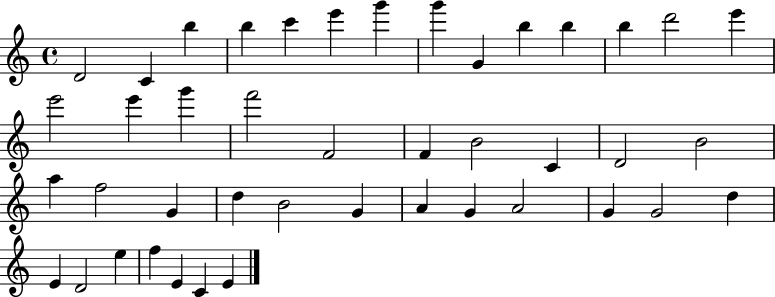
X:1
T:
M:C
L:1/8
K:C
D4 C2 b2 | b2 c'2 e'2 g'2 | g'2 G2 b2 b2 | b2 d'4 e'2 |
e'4 e'2 g'2 | f'4 F4 | F2 B4 C2 | D4 B4 |
a2 f4 G2 | d2 B4 G2 | A2 G2 A4 | G2 G4 d2 |
E2 D4 e2 | f2 E2 C2 E2 |]